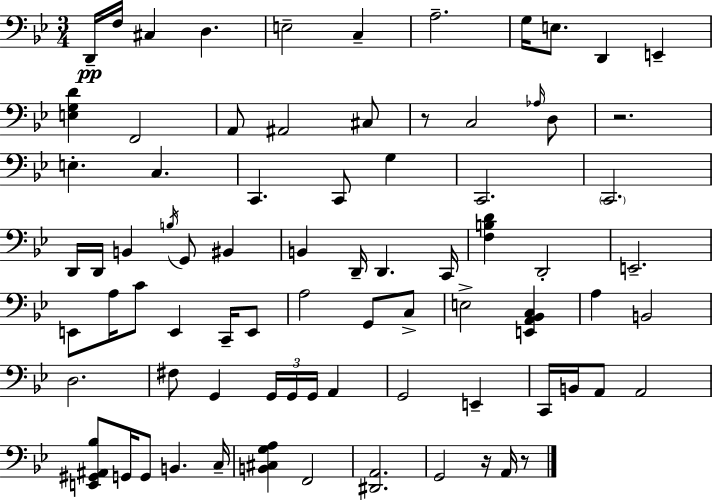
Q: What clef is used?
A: bass